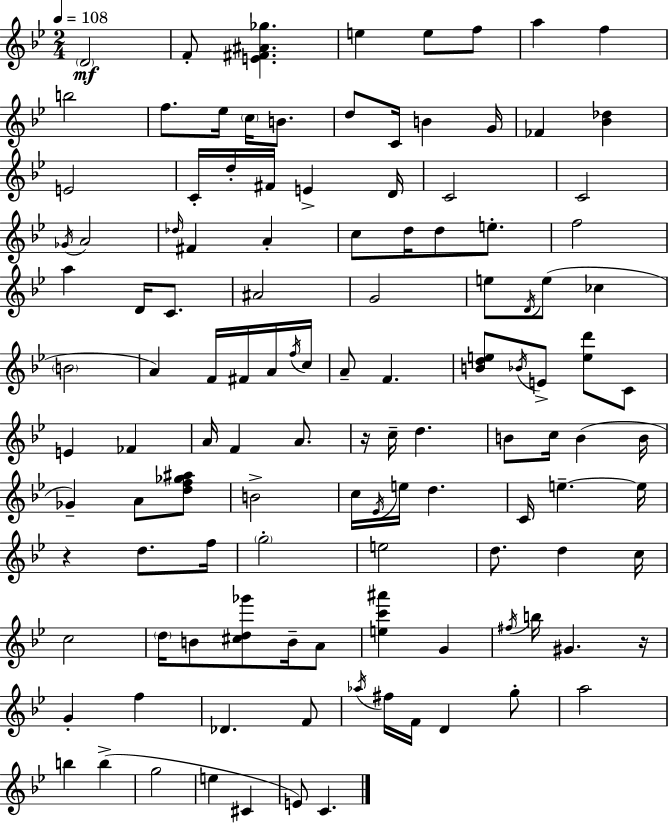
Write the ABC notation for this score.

X:1
T:
M:2/4
L:1/8
Q:1/4=108
K:Bb
!mf!D4 | .F [=E^F^A_g]3 | =e2 =e f | a2 f2 |
=b4 | f3/2 e/2 c/2 =B3/2 | d C/2 =B2 G/2 | _F2 [B_d]2 |
=E4 | .C/2 .d/2 ^F/2 !accent!=E2 D/2 | C4 | C4 |
{/_G/2} A4 | {_d/2} ^F2 .A2 | c d/2 d .=e3/2 | f4 |
a2 D/2 C3/2 | ^A4 | G4 | =e {/D/2} (=e _c2 |
=B4 | A2) F/2 ^F/2 A/2 {/=f/2} c/2 | !tenuto!A F3 | [=Bd=e] {/_B/2} !accent!=E [=ed'] C |
=E2 _F2 | A/2 F2 A3/2 | z/2 !tenuto!c/2 d3 | =B c/2 (=B2 =B/2 |
!tenuto!_G2) A [df_g^a] | !accent!=B4 | c/2 {/E/2} =e/2 d3 | C/2 !tenuto!=e3- =e/2 |
z2 d3/2 f/2 | .g4 | =e4 | d3/2 d2 c/2 |
c4 | d/2 =B [^cd_g'] !tenuto!=B/2 A | [=ec'^a']2 G2 | {/^f/2} =b/2 ^G3 z/2 |
.G2 f2 | _D3 F | {/_a/2} ^f/2 =F/2 D2 .g | a4 |
=b2 (!accent!=b2 | g4 | =e2 ^C2 | =E) C3 |]